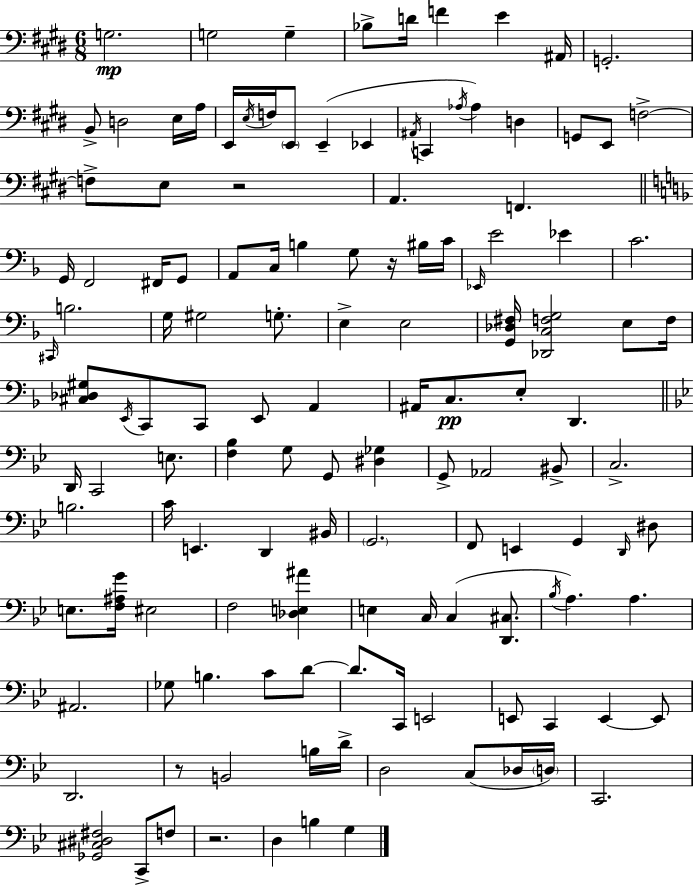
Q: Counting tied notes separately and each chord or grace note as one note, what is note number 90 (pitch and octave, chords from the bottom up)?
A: [F3,A#3,G4]